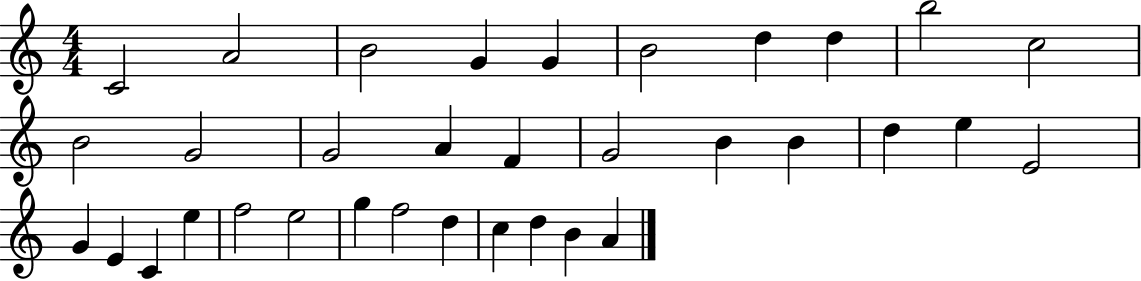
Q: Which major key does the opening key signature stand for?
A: C major